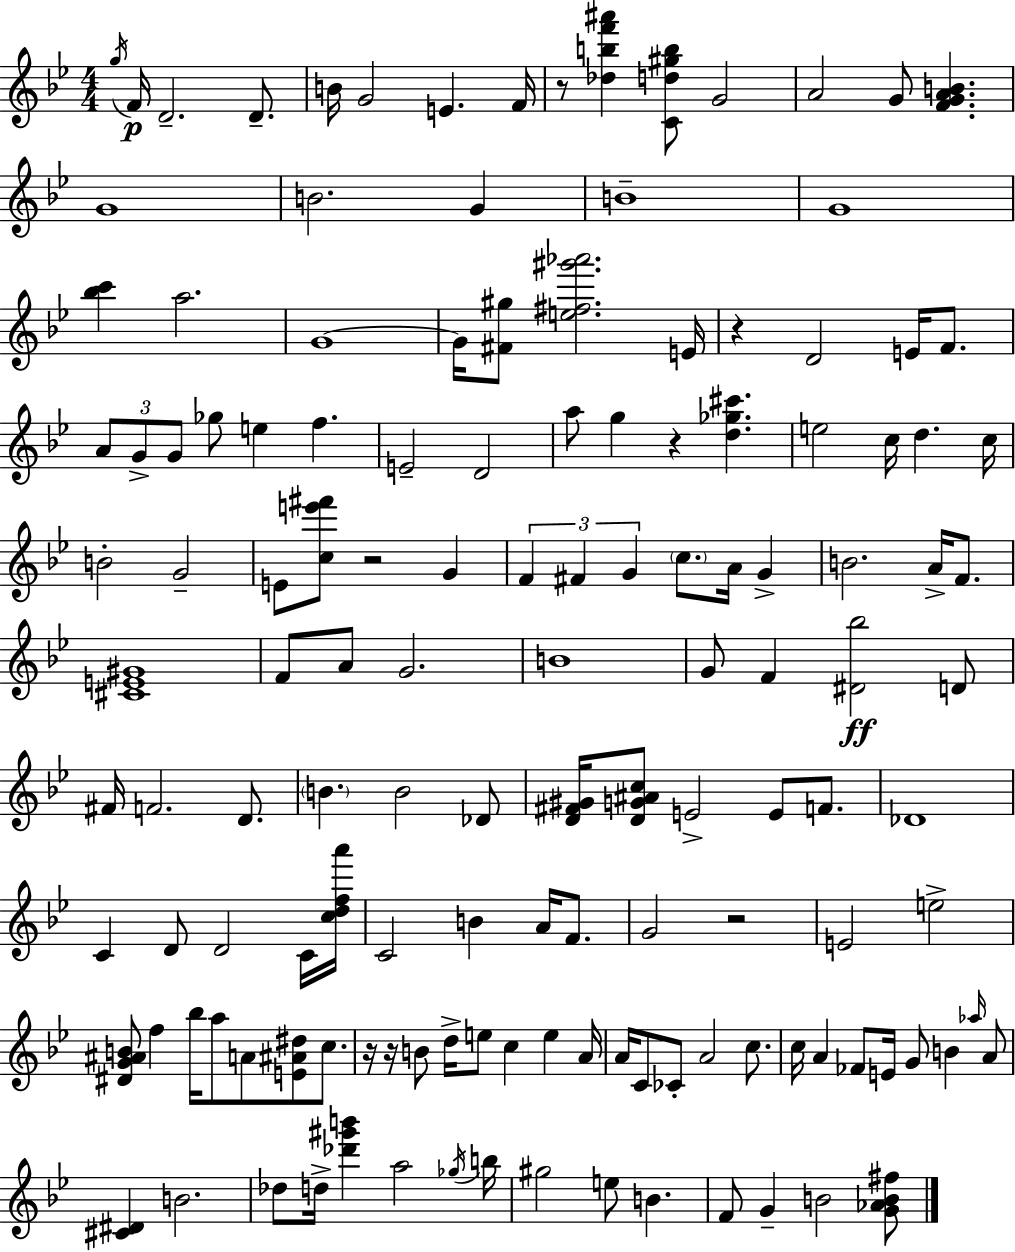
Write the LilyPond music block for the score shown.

{
  \clef treble
  \numericTimeSignature
  \time 4/4
  \key bes \major
  \acciaccatura { g''16 }\p f'16 d'2.-- d'8.-- | b'16 g'2 e'4. f'16 | r8 <des'' b'' f''' ais'''>4 <c' d'' gis'' b''>8 g'2 | a'2 g'8 <f' g' a' b'>4. | \break g'1 | b'2. g'4 | b'1-- | g'1 | \break <bes'' c'''>4 a''2. | g'1~ | g'16 <fis' gis''>8 <e'' fis'' gis''' aes'''>2. e'16 | r4 d'2 e'16 f'8. | \break \tuplet 3/2 { a'8 g'8-> g'8 } ges''8 e''4 f''4. | e'2-- d'2 | a''8 g''4 r4 <d'' ges'' cis'''>4. | e''2 c''16 d''4. c''16 | \break b'2-. g'2-- | e'8 <c'' e''' fis'''>8 r2 g'4 | \tuplet 3/2 { f'4 fis'4 g'4 } \parenthesize c''8. a'16 g'4-> | b'2. a'16-> f'8. | \break <cis' e' gis'>1 | f'8 a'8 g'2. | b'1 | g'8 f'4 <dis' bes''>2\ff d'8 | \break fis'16 f'2. d'8. | \parenthesize b'4. b'2 des'8 | <d' fis' gis'>16 <d' g' ais' c''>8 e'2-> e'8 f'8. | des'1 | \break c'4 d'8 d'2 c'16 <c'' d'' f'' a'''>16 | c'2 b'4 a'16 f'8. | g'2 r2 | e'2 e''2-> | \break <dis' g' ais' b'>8 f''4 bes''16 a''8 a'8 <e' ais' dis''>8 c''8. | r16 r16 b'8 d''16-> e''8 c''4 e''4 a'16 | a'16 c'8 ces'8-. a'2 c''8. | c''16 a'4 fes'8 e'16 g'8 b'4 \grace { aes''16 } a'8 | \break <cis' dis'>4 b'2. | des''8 d''16-> <des''' gis''' b'''>4 a''2 \acciaccatura { ges''16 } b''16 | gis''2 e''8 b'4. | f'8 g'4-- b'2 <g' aes' b' fis''>8 | \break \bar "|."
}